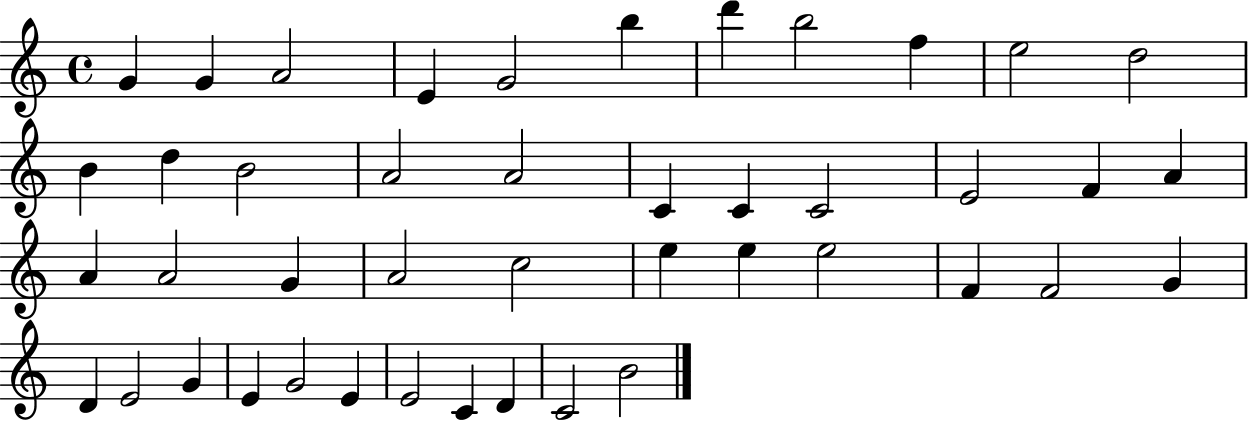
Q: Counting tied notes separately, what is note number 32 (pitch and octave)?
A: F4